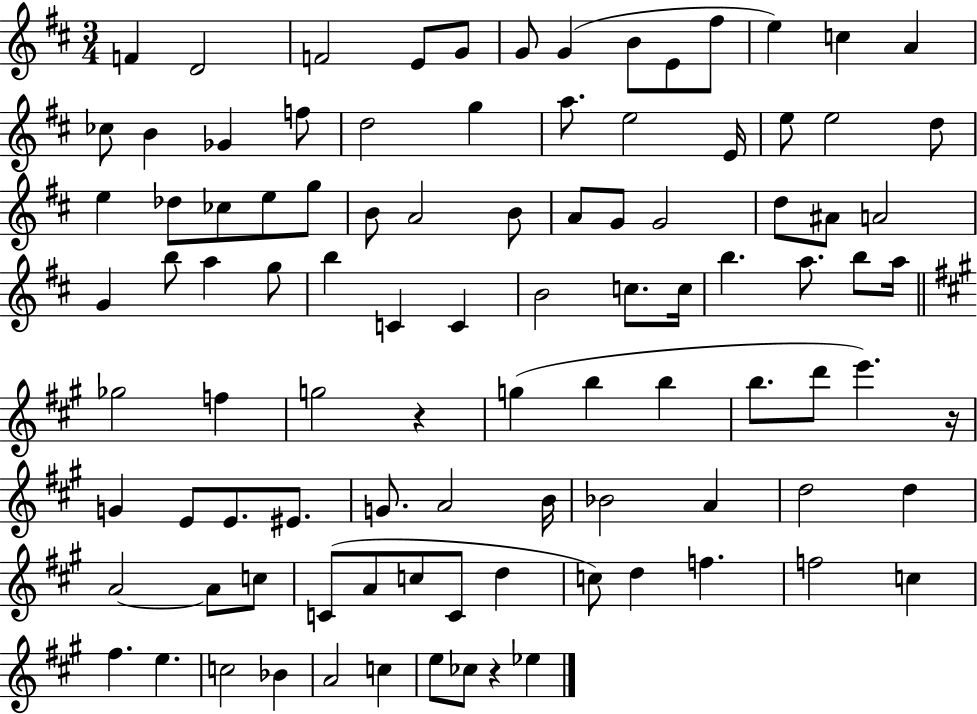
F4/q D4/h F4/h E4/e G4/e G4/e G4/q B4/e E4/e F#5/e E5/q C5/q A4/q Cb5/e B4/q Gb4/q F5/e D5/h G5/q A5/e. E5/h E4/s E5/e E5/h D5/e E5/q Db5/e Cb5/e E5/e G5/e B4/e A4/h B4/e A4/e G4/e G4/h D5/e A#4/e A4/h G4/q B5/e A5/q G5/e B5/q C4/q C4/q B4/h C5/e. C5/s B5/q. A5/e. B5/e A5/s Gb5/h F5/q G5/h R/q G5/q B5/q B5/q B5/e. D6/e E6/q. R/s G4/q E4/e E4/e. E#4/e. G4/e. A4/h B4/s Bb4/h A4/q D5/h D5/q A4/h A4/e C5/e C4/e A4/e C5/e C4/e D5/q C5/e D5/q F5/q. F5/h C5/q F#5/q. E5/q. C5/h Bb4/q A4/h C5/q E5/e Cb5/e R/q Eb5/q